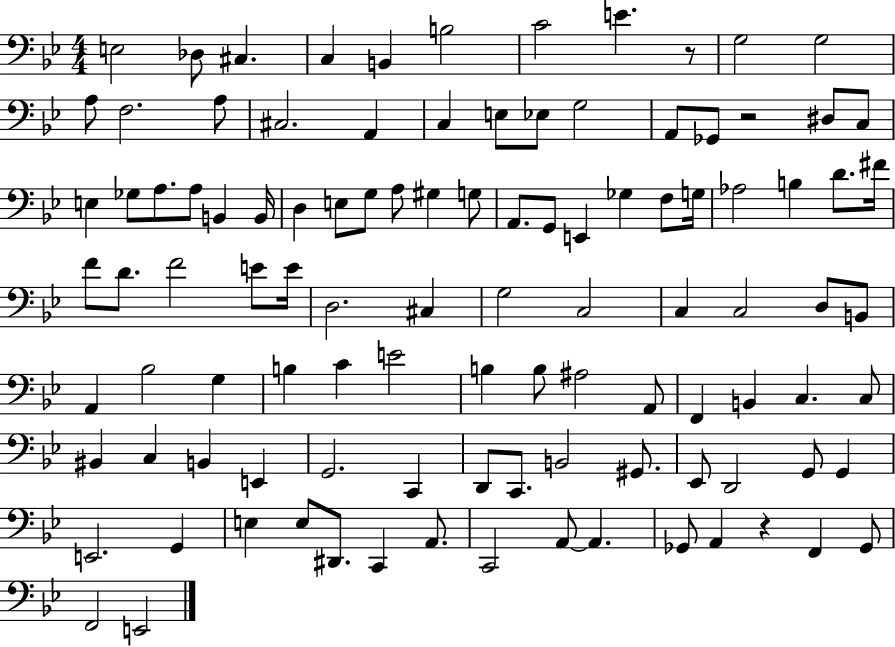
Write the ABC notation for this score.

X:1
T:
M:4/4
L:1/8
K:Bb clef=bass
=E,4 _D, ^C,3 | C,2 =B,,2 =B,4 | C4 =E3 z | G,4 G,4 |
A, F,6 A, | ^C,6 A,,2 | C,2 =E, _E, G,4 | A,, _G,, z4 ^D, C, |
=E,2 _G, A,3/2 A, =B,,2 =B,,/2 | D,2 =E, G, A, ^G,2 =G, | A,,3/2 G,, =E,,2 _G,2 F, =G,/2 | _A,4 =B,2 D3/2 ^F/2 |
F D3/2 F4 =E =E/2 | D,6 ^C,2 | G,4 C,4 | C,2 C,4 D, =B,, |
A,,2 B,4 G,2 | =B,2 C2 =E4 | =B,2 =B, ^A,4 =A,, | F,,2 =B,,2 C,3 C, |
^B,,2 C,2 =B,,2 =E,,2 | G,,6 C,,2 | D,, C,,3/2 =B,,4 ^G,,3/2 | E,, D,,4 G,, G,,2 |
=E,,6 G,,2 | =E,2 =E, ^D,,3/2 C,,2 A,,3/2 | C,,4 A,,- A,,3 | _G,, A,,2 z2 F,,2 _G,, |
F,,4 =E,,4 |]